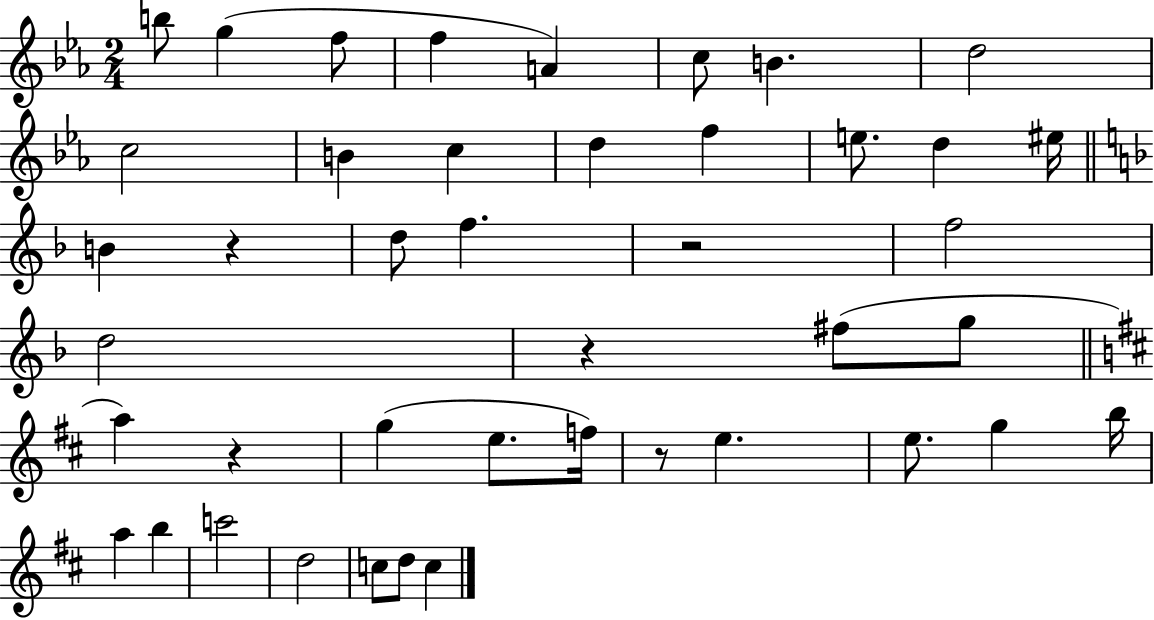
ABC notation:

X:1
T:
M:2/4
L:1/8
K:Eb
=b (g2 f | f2 =A2) | c =B3 | d4 |
c4 | =B2 c2 | d2 f2 | =e3/2 d2 ^e/2 ||
K:F
=B2 z2 | d f3 | z4 | f4 |
d4 | z2 (^f g ||
K:Bm
a2) z2 | (g2 e3/2 =f/2) | z e3 | e3/2 g2 b/2 |
a2 b2 | =c'4 | d4 | =c d =c2 |]